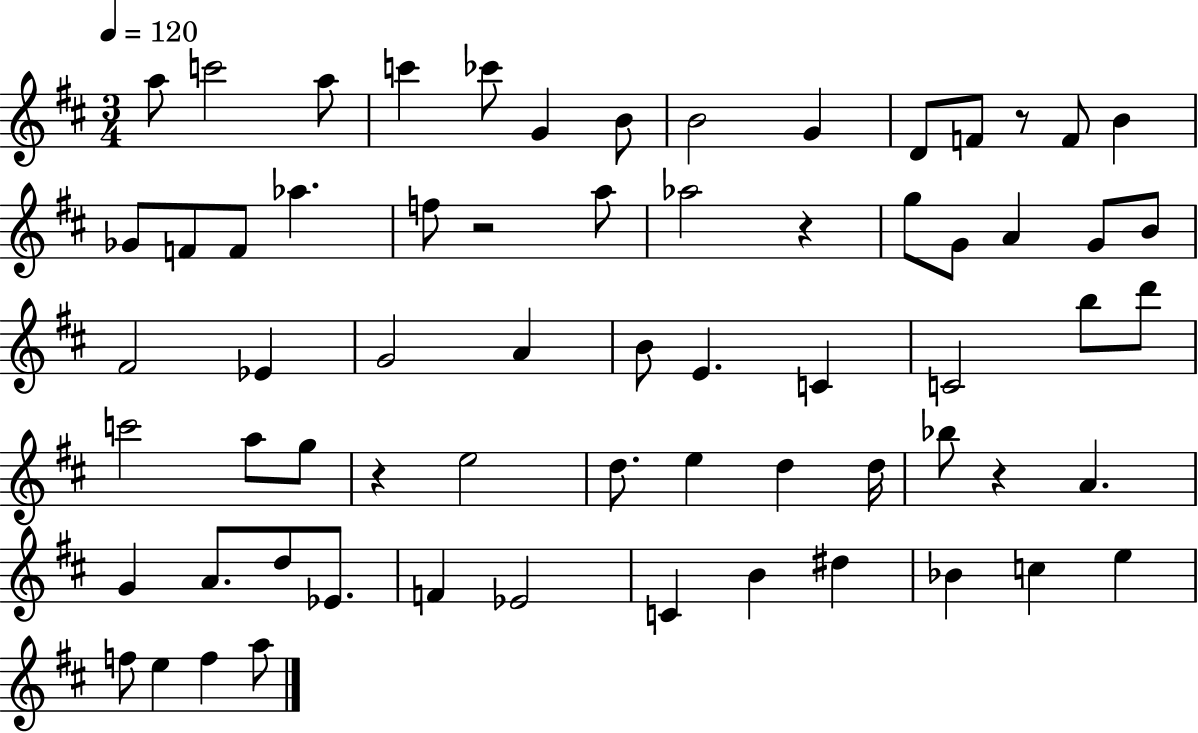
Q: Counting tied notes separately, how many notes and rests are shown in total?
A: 66